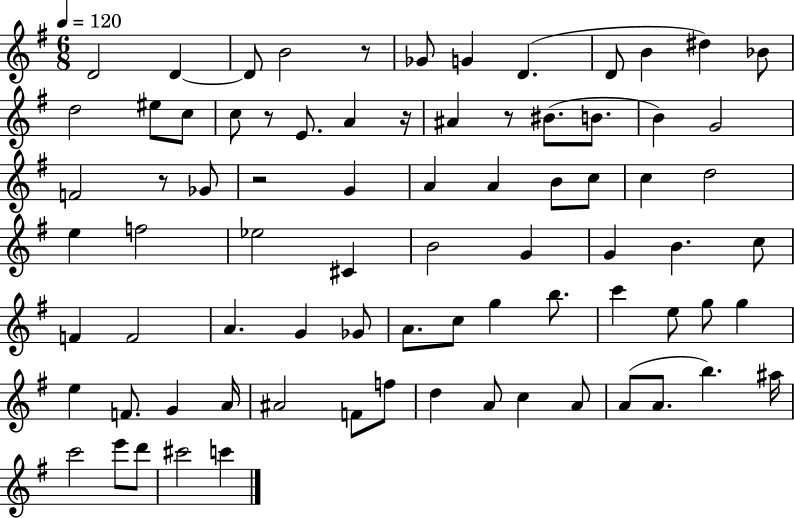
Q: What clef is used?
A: treble